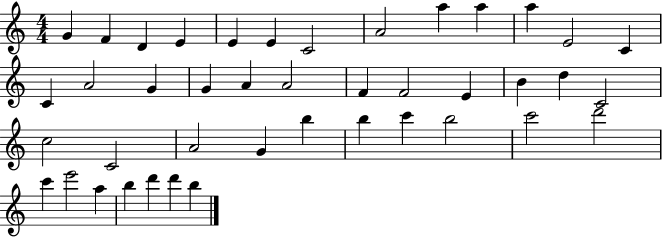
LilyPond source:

{
  \clef treble
  \numericTimeSignature
  \time 4/4
  \key c \major
  g'4 f'4 d'4 e'4 | e'4 e'4 c'2 | a'2 a''4 a''4 | a''4 e'2 c'4 | \break c'4 a'2 g'4 | g'4 a'4 a'2 | f'4 f'2 e'4 | b'4 d''4 c'2 | \break c''2 c'2 | a'2 g'4 b''4 | b''4 c'''4 b''2 | c'''2 d'''2 | \break c'''4 e'''2 a''4 | b''4 d'''4 d'''4 b''4 | \bar "|."
}